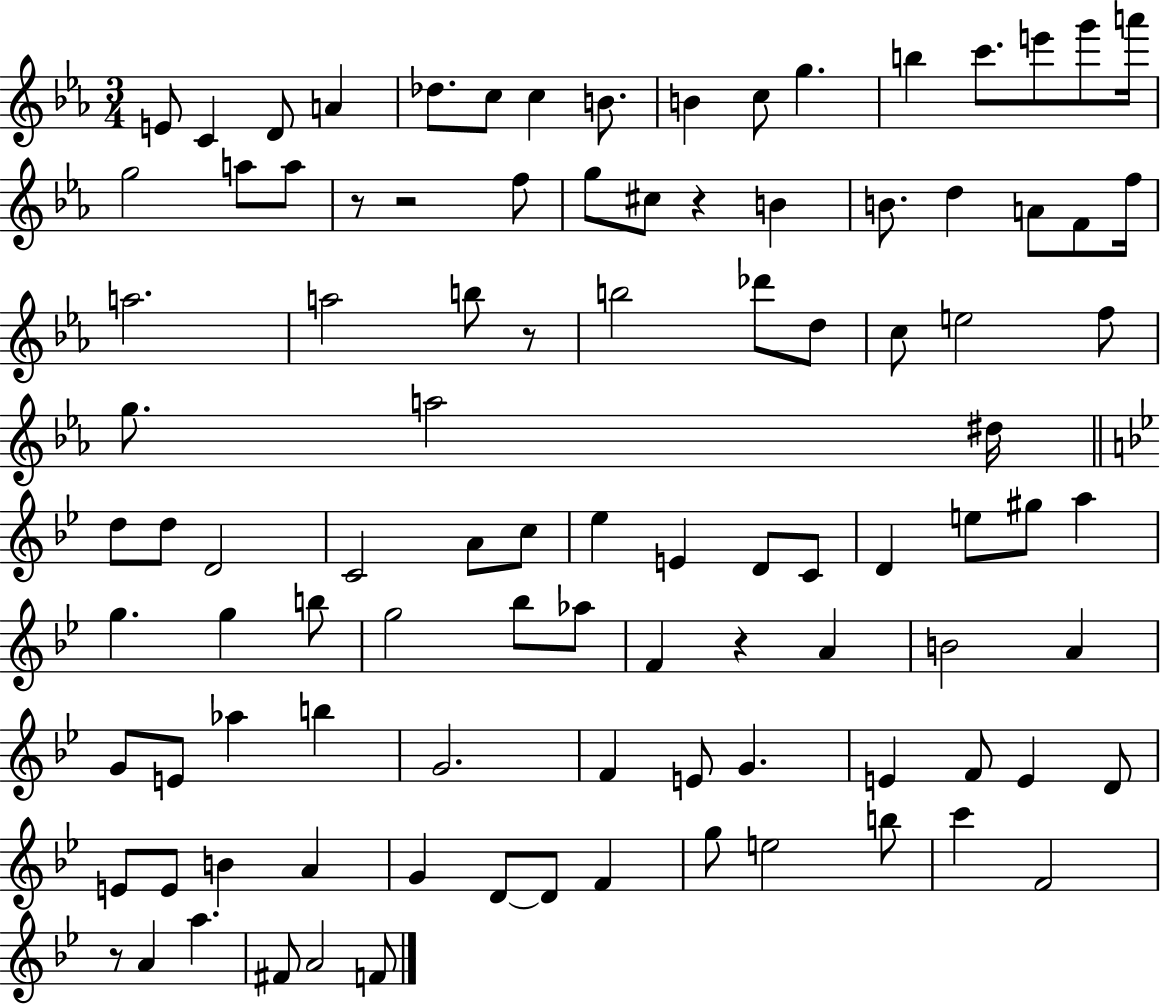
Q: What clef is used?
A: treble